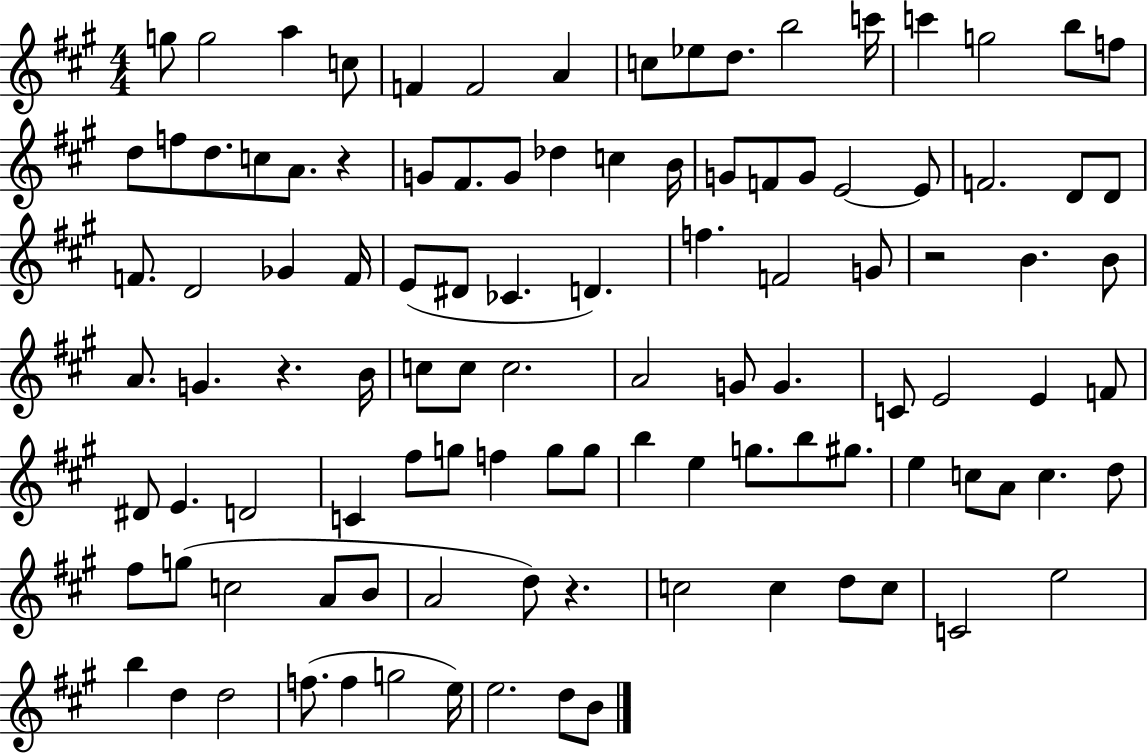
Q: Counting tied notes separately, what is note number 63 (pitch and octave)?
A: E4